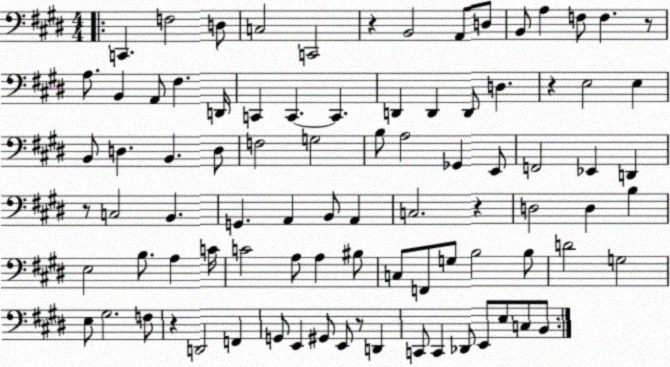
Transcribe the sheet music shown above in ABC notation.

X:1
T:
M:4/4
L:1/8
K:E clef=bass
|: =C,,3 =F,4 =D, | =C,4 =C,,4 | z2 B,,4 A,, =D, | B,, A,2 =F, =F,3 z |
A,3/2 B,,2 A,, F,3 =D,,/2 | =C,,2 =C,,3- =C,,3 | =D,,2 =D,,2 =D,, =D,3 | z2 E,4 E,2 |
B,, =D,3 B,,3 =D, | =F,4 =G,4 | B, A,4 _G,,2 E,, | =F,,4 _E,,2 =D,,2 |
z =C,4 B,,3 | =G,,3 A,,2 B,, A,,2 | =C,6 z2 | =D,4 =D,2 B,2 |
E,4 B,3/2 A,2 =C/2 | =C4 A, A,2 ^B, | =C, =F,, =G, B,4 B, | =D4 =G,4 |
E, G,6 =F, | z2 =D,,4 =F,,2 | =G,, E,,2 ^G,, E,, z =D,,2 | =C,, =C,,2 _D,, E,, E, =C, B,, :|